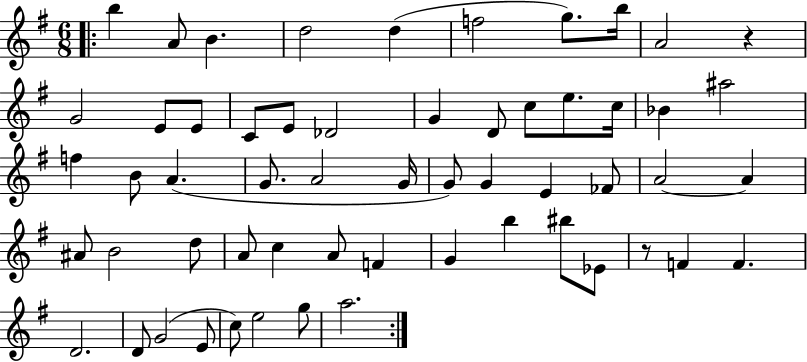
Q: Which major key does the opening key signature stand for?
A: G major